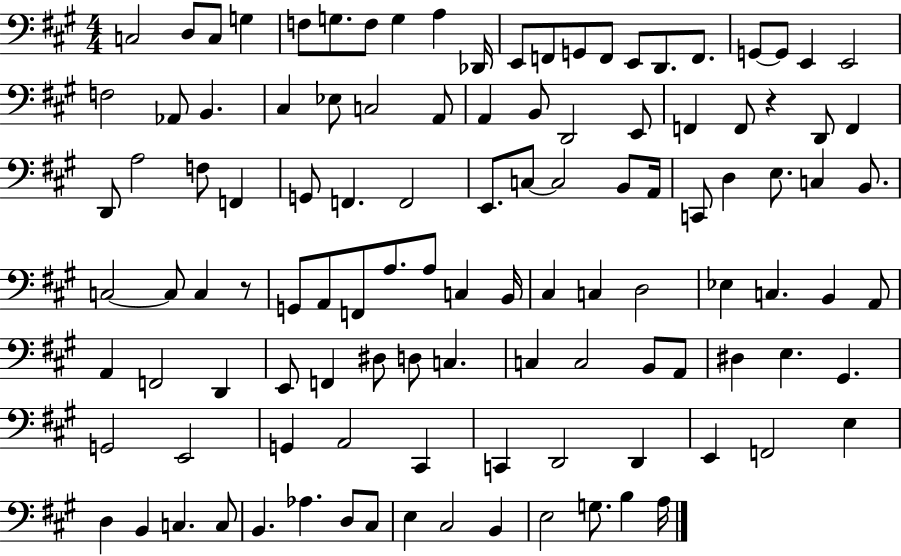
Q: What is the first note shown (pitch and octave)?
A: C3